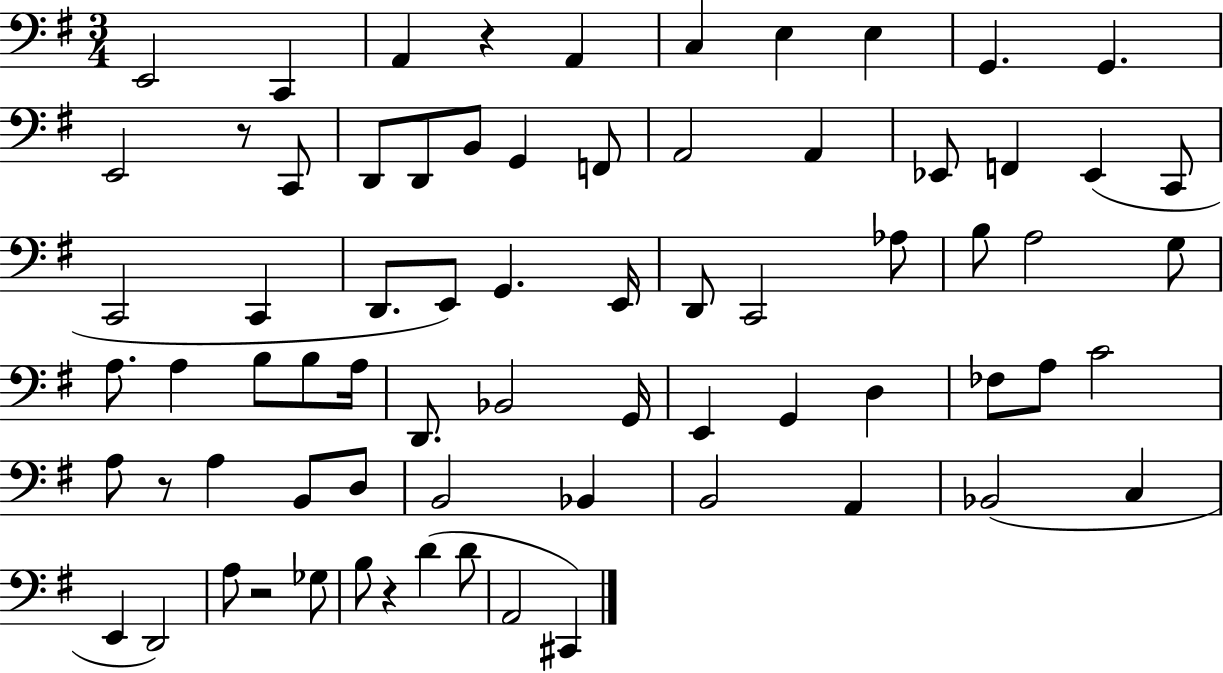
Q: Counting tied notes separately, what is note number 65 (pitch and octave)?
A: D4